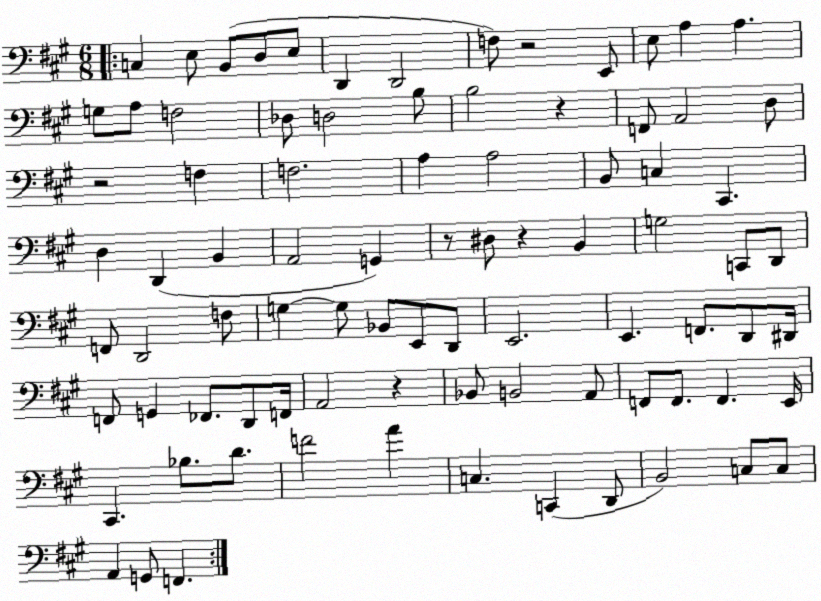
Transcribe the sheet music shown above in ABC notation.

X:1
T:
M:6/8
L:1/8
K:A clef=bass
|: =C,2 E, (B,, D, E, | D,,2 D,,4 | =F,) z4 E,, | E, A,2 A,3 |
=G, A, =F,4 | _D, =D,4 B, | B,4 z2 | =F,, A,,4 D, |
z4 =F,2 | =F,6 | A,2 A,4 | B,, =C,2 ^C,,3 |
D,2 (D,,2 B,,2 | A,,4 =G,,2) | z ^D, z2 B,,2 | =G,4 =C,, D,, |
=F,, D,,4 =F, | =G,2- =G, _B,, E,, D,, | E,,6 | E,,3 =F,,3/2 D,, ^D,,/2 |
=F,, =G,,2 _F,,3/2 D,, =F,,/2 | A,,4 z2 | _B,, =B,,4 A,, | =F,, =F,,3/2 =F,,3 E,,/2 |
C,,3 _B,3/2 D3/2 | =F4 A2 | =C,3 (=C,,2 D,, | B,,4) =C, =C, |
A,,2 =G,, =F,,3 :|